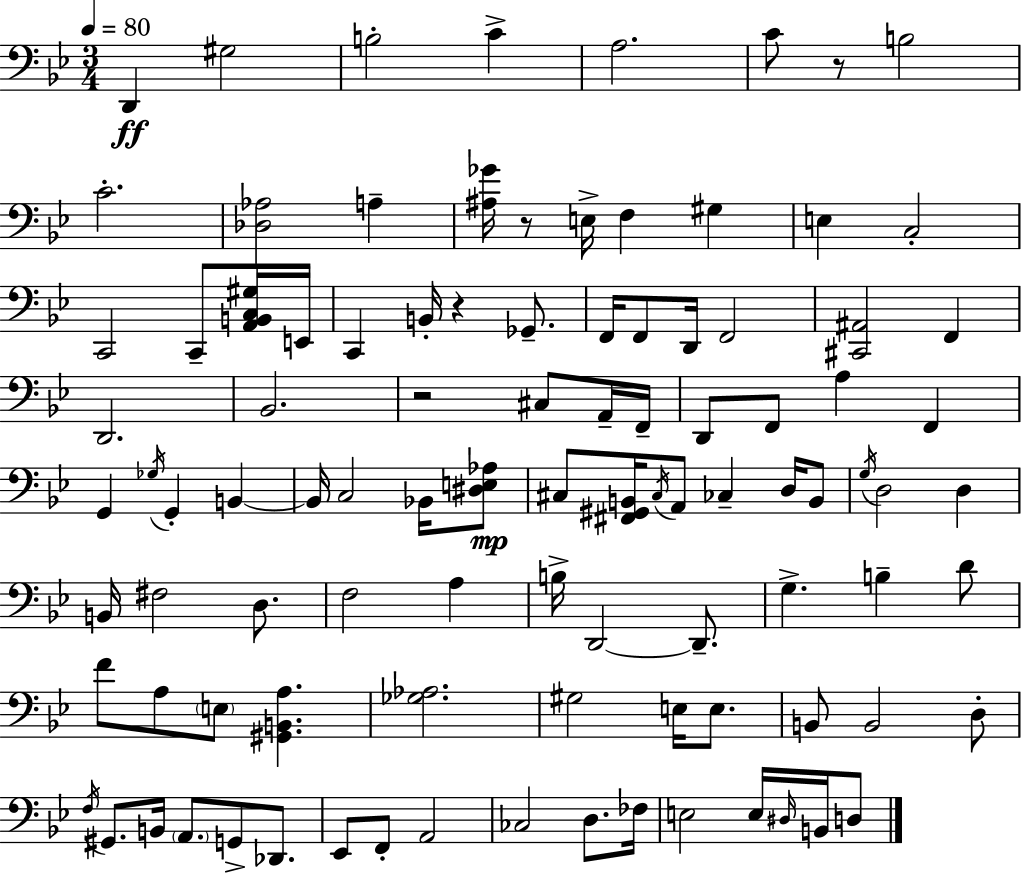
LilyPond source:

{
  \clef bass
  \numericTimeSignature
  \time 3/4
  \key bes \major
  \tempo 4 = 80
  d,4\ff gis2 | b2-. c'4-> | a2. | c'8 r8 b2 | \break c'2.-. | <des aes>2 a4-- | <ais ges'>16 r8 e16-> f4 gis4 | e4 c2-. | \break c,2 c,8-- <a, b, c gis>16 e,16 | c,4 b,16-. r4 ges,8.-- | f,16 f,8 d,16 f,2 | <cis, ais,>2 f,4 | \break d,2. | bes,2. | r2 cis8 a,16-- f,16-- | d,8 f,8 a4 f,4 | \break g,4 \acciaccatura { ges16 } g,4-. b,4~ | b,16 c2 bes,16 <dis e aes>8\mp | cis8 <fis, gis, b,>16 \acciaccatura { cis16 } a,8 ces4-- d16 b,8 | \acciaccatura { g16 } d2 d4 | \break b,16 fis2 d8. | f2 a4 | b16-> d,2~ d,8.-- | g4.-> b4-- d'8 | \break f'8 a8 \parenthesize e8 <gis, b, a>4. | <ges aes>2. | gis2 e16 e8. | b,8 b,2 d8-. | \break \acciaccatura { f16 } gis,8. b,16 \parenthesize a,8. g,8-> des,8. | ees,8 f,8-. a,2 | ces2 d8. fes16 | e2 e16 \grace { dis16 } b,16 d8 | \break \bar "|."
}